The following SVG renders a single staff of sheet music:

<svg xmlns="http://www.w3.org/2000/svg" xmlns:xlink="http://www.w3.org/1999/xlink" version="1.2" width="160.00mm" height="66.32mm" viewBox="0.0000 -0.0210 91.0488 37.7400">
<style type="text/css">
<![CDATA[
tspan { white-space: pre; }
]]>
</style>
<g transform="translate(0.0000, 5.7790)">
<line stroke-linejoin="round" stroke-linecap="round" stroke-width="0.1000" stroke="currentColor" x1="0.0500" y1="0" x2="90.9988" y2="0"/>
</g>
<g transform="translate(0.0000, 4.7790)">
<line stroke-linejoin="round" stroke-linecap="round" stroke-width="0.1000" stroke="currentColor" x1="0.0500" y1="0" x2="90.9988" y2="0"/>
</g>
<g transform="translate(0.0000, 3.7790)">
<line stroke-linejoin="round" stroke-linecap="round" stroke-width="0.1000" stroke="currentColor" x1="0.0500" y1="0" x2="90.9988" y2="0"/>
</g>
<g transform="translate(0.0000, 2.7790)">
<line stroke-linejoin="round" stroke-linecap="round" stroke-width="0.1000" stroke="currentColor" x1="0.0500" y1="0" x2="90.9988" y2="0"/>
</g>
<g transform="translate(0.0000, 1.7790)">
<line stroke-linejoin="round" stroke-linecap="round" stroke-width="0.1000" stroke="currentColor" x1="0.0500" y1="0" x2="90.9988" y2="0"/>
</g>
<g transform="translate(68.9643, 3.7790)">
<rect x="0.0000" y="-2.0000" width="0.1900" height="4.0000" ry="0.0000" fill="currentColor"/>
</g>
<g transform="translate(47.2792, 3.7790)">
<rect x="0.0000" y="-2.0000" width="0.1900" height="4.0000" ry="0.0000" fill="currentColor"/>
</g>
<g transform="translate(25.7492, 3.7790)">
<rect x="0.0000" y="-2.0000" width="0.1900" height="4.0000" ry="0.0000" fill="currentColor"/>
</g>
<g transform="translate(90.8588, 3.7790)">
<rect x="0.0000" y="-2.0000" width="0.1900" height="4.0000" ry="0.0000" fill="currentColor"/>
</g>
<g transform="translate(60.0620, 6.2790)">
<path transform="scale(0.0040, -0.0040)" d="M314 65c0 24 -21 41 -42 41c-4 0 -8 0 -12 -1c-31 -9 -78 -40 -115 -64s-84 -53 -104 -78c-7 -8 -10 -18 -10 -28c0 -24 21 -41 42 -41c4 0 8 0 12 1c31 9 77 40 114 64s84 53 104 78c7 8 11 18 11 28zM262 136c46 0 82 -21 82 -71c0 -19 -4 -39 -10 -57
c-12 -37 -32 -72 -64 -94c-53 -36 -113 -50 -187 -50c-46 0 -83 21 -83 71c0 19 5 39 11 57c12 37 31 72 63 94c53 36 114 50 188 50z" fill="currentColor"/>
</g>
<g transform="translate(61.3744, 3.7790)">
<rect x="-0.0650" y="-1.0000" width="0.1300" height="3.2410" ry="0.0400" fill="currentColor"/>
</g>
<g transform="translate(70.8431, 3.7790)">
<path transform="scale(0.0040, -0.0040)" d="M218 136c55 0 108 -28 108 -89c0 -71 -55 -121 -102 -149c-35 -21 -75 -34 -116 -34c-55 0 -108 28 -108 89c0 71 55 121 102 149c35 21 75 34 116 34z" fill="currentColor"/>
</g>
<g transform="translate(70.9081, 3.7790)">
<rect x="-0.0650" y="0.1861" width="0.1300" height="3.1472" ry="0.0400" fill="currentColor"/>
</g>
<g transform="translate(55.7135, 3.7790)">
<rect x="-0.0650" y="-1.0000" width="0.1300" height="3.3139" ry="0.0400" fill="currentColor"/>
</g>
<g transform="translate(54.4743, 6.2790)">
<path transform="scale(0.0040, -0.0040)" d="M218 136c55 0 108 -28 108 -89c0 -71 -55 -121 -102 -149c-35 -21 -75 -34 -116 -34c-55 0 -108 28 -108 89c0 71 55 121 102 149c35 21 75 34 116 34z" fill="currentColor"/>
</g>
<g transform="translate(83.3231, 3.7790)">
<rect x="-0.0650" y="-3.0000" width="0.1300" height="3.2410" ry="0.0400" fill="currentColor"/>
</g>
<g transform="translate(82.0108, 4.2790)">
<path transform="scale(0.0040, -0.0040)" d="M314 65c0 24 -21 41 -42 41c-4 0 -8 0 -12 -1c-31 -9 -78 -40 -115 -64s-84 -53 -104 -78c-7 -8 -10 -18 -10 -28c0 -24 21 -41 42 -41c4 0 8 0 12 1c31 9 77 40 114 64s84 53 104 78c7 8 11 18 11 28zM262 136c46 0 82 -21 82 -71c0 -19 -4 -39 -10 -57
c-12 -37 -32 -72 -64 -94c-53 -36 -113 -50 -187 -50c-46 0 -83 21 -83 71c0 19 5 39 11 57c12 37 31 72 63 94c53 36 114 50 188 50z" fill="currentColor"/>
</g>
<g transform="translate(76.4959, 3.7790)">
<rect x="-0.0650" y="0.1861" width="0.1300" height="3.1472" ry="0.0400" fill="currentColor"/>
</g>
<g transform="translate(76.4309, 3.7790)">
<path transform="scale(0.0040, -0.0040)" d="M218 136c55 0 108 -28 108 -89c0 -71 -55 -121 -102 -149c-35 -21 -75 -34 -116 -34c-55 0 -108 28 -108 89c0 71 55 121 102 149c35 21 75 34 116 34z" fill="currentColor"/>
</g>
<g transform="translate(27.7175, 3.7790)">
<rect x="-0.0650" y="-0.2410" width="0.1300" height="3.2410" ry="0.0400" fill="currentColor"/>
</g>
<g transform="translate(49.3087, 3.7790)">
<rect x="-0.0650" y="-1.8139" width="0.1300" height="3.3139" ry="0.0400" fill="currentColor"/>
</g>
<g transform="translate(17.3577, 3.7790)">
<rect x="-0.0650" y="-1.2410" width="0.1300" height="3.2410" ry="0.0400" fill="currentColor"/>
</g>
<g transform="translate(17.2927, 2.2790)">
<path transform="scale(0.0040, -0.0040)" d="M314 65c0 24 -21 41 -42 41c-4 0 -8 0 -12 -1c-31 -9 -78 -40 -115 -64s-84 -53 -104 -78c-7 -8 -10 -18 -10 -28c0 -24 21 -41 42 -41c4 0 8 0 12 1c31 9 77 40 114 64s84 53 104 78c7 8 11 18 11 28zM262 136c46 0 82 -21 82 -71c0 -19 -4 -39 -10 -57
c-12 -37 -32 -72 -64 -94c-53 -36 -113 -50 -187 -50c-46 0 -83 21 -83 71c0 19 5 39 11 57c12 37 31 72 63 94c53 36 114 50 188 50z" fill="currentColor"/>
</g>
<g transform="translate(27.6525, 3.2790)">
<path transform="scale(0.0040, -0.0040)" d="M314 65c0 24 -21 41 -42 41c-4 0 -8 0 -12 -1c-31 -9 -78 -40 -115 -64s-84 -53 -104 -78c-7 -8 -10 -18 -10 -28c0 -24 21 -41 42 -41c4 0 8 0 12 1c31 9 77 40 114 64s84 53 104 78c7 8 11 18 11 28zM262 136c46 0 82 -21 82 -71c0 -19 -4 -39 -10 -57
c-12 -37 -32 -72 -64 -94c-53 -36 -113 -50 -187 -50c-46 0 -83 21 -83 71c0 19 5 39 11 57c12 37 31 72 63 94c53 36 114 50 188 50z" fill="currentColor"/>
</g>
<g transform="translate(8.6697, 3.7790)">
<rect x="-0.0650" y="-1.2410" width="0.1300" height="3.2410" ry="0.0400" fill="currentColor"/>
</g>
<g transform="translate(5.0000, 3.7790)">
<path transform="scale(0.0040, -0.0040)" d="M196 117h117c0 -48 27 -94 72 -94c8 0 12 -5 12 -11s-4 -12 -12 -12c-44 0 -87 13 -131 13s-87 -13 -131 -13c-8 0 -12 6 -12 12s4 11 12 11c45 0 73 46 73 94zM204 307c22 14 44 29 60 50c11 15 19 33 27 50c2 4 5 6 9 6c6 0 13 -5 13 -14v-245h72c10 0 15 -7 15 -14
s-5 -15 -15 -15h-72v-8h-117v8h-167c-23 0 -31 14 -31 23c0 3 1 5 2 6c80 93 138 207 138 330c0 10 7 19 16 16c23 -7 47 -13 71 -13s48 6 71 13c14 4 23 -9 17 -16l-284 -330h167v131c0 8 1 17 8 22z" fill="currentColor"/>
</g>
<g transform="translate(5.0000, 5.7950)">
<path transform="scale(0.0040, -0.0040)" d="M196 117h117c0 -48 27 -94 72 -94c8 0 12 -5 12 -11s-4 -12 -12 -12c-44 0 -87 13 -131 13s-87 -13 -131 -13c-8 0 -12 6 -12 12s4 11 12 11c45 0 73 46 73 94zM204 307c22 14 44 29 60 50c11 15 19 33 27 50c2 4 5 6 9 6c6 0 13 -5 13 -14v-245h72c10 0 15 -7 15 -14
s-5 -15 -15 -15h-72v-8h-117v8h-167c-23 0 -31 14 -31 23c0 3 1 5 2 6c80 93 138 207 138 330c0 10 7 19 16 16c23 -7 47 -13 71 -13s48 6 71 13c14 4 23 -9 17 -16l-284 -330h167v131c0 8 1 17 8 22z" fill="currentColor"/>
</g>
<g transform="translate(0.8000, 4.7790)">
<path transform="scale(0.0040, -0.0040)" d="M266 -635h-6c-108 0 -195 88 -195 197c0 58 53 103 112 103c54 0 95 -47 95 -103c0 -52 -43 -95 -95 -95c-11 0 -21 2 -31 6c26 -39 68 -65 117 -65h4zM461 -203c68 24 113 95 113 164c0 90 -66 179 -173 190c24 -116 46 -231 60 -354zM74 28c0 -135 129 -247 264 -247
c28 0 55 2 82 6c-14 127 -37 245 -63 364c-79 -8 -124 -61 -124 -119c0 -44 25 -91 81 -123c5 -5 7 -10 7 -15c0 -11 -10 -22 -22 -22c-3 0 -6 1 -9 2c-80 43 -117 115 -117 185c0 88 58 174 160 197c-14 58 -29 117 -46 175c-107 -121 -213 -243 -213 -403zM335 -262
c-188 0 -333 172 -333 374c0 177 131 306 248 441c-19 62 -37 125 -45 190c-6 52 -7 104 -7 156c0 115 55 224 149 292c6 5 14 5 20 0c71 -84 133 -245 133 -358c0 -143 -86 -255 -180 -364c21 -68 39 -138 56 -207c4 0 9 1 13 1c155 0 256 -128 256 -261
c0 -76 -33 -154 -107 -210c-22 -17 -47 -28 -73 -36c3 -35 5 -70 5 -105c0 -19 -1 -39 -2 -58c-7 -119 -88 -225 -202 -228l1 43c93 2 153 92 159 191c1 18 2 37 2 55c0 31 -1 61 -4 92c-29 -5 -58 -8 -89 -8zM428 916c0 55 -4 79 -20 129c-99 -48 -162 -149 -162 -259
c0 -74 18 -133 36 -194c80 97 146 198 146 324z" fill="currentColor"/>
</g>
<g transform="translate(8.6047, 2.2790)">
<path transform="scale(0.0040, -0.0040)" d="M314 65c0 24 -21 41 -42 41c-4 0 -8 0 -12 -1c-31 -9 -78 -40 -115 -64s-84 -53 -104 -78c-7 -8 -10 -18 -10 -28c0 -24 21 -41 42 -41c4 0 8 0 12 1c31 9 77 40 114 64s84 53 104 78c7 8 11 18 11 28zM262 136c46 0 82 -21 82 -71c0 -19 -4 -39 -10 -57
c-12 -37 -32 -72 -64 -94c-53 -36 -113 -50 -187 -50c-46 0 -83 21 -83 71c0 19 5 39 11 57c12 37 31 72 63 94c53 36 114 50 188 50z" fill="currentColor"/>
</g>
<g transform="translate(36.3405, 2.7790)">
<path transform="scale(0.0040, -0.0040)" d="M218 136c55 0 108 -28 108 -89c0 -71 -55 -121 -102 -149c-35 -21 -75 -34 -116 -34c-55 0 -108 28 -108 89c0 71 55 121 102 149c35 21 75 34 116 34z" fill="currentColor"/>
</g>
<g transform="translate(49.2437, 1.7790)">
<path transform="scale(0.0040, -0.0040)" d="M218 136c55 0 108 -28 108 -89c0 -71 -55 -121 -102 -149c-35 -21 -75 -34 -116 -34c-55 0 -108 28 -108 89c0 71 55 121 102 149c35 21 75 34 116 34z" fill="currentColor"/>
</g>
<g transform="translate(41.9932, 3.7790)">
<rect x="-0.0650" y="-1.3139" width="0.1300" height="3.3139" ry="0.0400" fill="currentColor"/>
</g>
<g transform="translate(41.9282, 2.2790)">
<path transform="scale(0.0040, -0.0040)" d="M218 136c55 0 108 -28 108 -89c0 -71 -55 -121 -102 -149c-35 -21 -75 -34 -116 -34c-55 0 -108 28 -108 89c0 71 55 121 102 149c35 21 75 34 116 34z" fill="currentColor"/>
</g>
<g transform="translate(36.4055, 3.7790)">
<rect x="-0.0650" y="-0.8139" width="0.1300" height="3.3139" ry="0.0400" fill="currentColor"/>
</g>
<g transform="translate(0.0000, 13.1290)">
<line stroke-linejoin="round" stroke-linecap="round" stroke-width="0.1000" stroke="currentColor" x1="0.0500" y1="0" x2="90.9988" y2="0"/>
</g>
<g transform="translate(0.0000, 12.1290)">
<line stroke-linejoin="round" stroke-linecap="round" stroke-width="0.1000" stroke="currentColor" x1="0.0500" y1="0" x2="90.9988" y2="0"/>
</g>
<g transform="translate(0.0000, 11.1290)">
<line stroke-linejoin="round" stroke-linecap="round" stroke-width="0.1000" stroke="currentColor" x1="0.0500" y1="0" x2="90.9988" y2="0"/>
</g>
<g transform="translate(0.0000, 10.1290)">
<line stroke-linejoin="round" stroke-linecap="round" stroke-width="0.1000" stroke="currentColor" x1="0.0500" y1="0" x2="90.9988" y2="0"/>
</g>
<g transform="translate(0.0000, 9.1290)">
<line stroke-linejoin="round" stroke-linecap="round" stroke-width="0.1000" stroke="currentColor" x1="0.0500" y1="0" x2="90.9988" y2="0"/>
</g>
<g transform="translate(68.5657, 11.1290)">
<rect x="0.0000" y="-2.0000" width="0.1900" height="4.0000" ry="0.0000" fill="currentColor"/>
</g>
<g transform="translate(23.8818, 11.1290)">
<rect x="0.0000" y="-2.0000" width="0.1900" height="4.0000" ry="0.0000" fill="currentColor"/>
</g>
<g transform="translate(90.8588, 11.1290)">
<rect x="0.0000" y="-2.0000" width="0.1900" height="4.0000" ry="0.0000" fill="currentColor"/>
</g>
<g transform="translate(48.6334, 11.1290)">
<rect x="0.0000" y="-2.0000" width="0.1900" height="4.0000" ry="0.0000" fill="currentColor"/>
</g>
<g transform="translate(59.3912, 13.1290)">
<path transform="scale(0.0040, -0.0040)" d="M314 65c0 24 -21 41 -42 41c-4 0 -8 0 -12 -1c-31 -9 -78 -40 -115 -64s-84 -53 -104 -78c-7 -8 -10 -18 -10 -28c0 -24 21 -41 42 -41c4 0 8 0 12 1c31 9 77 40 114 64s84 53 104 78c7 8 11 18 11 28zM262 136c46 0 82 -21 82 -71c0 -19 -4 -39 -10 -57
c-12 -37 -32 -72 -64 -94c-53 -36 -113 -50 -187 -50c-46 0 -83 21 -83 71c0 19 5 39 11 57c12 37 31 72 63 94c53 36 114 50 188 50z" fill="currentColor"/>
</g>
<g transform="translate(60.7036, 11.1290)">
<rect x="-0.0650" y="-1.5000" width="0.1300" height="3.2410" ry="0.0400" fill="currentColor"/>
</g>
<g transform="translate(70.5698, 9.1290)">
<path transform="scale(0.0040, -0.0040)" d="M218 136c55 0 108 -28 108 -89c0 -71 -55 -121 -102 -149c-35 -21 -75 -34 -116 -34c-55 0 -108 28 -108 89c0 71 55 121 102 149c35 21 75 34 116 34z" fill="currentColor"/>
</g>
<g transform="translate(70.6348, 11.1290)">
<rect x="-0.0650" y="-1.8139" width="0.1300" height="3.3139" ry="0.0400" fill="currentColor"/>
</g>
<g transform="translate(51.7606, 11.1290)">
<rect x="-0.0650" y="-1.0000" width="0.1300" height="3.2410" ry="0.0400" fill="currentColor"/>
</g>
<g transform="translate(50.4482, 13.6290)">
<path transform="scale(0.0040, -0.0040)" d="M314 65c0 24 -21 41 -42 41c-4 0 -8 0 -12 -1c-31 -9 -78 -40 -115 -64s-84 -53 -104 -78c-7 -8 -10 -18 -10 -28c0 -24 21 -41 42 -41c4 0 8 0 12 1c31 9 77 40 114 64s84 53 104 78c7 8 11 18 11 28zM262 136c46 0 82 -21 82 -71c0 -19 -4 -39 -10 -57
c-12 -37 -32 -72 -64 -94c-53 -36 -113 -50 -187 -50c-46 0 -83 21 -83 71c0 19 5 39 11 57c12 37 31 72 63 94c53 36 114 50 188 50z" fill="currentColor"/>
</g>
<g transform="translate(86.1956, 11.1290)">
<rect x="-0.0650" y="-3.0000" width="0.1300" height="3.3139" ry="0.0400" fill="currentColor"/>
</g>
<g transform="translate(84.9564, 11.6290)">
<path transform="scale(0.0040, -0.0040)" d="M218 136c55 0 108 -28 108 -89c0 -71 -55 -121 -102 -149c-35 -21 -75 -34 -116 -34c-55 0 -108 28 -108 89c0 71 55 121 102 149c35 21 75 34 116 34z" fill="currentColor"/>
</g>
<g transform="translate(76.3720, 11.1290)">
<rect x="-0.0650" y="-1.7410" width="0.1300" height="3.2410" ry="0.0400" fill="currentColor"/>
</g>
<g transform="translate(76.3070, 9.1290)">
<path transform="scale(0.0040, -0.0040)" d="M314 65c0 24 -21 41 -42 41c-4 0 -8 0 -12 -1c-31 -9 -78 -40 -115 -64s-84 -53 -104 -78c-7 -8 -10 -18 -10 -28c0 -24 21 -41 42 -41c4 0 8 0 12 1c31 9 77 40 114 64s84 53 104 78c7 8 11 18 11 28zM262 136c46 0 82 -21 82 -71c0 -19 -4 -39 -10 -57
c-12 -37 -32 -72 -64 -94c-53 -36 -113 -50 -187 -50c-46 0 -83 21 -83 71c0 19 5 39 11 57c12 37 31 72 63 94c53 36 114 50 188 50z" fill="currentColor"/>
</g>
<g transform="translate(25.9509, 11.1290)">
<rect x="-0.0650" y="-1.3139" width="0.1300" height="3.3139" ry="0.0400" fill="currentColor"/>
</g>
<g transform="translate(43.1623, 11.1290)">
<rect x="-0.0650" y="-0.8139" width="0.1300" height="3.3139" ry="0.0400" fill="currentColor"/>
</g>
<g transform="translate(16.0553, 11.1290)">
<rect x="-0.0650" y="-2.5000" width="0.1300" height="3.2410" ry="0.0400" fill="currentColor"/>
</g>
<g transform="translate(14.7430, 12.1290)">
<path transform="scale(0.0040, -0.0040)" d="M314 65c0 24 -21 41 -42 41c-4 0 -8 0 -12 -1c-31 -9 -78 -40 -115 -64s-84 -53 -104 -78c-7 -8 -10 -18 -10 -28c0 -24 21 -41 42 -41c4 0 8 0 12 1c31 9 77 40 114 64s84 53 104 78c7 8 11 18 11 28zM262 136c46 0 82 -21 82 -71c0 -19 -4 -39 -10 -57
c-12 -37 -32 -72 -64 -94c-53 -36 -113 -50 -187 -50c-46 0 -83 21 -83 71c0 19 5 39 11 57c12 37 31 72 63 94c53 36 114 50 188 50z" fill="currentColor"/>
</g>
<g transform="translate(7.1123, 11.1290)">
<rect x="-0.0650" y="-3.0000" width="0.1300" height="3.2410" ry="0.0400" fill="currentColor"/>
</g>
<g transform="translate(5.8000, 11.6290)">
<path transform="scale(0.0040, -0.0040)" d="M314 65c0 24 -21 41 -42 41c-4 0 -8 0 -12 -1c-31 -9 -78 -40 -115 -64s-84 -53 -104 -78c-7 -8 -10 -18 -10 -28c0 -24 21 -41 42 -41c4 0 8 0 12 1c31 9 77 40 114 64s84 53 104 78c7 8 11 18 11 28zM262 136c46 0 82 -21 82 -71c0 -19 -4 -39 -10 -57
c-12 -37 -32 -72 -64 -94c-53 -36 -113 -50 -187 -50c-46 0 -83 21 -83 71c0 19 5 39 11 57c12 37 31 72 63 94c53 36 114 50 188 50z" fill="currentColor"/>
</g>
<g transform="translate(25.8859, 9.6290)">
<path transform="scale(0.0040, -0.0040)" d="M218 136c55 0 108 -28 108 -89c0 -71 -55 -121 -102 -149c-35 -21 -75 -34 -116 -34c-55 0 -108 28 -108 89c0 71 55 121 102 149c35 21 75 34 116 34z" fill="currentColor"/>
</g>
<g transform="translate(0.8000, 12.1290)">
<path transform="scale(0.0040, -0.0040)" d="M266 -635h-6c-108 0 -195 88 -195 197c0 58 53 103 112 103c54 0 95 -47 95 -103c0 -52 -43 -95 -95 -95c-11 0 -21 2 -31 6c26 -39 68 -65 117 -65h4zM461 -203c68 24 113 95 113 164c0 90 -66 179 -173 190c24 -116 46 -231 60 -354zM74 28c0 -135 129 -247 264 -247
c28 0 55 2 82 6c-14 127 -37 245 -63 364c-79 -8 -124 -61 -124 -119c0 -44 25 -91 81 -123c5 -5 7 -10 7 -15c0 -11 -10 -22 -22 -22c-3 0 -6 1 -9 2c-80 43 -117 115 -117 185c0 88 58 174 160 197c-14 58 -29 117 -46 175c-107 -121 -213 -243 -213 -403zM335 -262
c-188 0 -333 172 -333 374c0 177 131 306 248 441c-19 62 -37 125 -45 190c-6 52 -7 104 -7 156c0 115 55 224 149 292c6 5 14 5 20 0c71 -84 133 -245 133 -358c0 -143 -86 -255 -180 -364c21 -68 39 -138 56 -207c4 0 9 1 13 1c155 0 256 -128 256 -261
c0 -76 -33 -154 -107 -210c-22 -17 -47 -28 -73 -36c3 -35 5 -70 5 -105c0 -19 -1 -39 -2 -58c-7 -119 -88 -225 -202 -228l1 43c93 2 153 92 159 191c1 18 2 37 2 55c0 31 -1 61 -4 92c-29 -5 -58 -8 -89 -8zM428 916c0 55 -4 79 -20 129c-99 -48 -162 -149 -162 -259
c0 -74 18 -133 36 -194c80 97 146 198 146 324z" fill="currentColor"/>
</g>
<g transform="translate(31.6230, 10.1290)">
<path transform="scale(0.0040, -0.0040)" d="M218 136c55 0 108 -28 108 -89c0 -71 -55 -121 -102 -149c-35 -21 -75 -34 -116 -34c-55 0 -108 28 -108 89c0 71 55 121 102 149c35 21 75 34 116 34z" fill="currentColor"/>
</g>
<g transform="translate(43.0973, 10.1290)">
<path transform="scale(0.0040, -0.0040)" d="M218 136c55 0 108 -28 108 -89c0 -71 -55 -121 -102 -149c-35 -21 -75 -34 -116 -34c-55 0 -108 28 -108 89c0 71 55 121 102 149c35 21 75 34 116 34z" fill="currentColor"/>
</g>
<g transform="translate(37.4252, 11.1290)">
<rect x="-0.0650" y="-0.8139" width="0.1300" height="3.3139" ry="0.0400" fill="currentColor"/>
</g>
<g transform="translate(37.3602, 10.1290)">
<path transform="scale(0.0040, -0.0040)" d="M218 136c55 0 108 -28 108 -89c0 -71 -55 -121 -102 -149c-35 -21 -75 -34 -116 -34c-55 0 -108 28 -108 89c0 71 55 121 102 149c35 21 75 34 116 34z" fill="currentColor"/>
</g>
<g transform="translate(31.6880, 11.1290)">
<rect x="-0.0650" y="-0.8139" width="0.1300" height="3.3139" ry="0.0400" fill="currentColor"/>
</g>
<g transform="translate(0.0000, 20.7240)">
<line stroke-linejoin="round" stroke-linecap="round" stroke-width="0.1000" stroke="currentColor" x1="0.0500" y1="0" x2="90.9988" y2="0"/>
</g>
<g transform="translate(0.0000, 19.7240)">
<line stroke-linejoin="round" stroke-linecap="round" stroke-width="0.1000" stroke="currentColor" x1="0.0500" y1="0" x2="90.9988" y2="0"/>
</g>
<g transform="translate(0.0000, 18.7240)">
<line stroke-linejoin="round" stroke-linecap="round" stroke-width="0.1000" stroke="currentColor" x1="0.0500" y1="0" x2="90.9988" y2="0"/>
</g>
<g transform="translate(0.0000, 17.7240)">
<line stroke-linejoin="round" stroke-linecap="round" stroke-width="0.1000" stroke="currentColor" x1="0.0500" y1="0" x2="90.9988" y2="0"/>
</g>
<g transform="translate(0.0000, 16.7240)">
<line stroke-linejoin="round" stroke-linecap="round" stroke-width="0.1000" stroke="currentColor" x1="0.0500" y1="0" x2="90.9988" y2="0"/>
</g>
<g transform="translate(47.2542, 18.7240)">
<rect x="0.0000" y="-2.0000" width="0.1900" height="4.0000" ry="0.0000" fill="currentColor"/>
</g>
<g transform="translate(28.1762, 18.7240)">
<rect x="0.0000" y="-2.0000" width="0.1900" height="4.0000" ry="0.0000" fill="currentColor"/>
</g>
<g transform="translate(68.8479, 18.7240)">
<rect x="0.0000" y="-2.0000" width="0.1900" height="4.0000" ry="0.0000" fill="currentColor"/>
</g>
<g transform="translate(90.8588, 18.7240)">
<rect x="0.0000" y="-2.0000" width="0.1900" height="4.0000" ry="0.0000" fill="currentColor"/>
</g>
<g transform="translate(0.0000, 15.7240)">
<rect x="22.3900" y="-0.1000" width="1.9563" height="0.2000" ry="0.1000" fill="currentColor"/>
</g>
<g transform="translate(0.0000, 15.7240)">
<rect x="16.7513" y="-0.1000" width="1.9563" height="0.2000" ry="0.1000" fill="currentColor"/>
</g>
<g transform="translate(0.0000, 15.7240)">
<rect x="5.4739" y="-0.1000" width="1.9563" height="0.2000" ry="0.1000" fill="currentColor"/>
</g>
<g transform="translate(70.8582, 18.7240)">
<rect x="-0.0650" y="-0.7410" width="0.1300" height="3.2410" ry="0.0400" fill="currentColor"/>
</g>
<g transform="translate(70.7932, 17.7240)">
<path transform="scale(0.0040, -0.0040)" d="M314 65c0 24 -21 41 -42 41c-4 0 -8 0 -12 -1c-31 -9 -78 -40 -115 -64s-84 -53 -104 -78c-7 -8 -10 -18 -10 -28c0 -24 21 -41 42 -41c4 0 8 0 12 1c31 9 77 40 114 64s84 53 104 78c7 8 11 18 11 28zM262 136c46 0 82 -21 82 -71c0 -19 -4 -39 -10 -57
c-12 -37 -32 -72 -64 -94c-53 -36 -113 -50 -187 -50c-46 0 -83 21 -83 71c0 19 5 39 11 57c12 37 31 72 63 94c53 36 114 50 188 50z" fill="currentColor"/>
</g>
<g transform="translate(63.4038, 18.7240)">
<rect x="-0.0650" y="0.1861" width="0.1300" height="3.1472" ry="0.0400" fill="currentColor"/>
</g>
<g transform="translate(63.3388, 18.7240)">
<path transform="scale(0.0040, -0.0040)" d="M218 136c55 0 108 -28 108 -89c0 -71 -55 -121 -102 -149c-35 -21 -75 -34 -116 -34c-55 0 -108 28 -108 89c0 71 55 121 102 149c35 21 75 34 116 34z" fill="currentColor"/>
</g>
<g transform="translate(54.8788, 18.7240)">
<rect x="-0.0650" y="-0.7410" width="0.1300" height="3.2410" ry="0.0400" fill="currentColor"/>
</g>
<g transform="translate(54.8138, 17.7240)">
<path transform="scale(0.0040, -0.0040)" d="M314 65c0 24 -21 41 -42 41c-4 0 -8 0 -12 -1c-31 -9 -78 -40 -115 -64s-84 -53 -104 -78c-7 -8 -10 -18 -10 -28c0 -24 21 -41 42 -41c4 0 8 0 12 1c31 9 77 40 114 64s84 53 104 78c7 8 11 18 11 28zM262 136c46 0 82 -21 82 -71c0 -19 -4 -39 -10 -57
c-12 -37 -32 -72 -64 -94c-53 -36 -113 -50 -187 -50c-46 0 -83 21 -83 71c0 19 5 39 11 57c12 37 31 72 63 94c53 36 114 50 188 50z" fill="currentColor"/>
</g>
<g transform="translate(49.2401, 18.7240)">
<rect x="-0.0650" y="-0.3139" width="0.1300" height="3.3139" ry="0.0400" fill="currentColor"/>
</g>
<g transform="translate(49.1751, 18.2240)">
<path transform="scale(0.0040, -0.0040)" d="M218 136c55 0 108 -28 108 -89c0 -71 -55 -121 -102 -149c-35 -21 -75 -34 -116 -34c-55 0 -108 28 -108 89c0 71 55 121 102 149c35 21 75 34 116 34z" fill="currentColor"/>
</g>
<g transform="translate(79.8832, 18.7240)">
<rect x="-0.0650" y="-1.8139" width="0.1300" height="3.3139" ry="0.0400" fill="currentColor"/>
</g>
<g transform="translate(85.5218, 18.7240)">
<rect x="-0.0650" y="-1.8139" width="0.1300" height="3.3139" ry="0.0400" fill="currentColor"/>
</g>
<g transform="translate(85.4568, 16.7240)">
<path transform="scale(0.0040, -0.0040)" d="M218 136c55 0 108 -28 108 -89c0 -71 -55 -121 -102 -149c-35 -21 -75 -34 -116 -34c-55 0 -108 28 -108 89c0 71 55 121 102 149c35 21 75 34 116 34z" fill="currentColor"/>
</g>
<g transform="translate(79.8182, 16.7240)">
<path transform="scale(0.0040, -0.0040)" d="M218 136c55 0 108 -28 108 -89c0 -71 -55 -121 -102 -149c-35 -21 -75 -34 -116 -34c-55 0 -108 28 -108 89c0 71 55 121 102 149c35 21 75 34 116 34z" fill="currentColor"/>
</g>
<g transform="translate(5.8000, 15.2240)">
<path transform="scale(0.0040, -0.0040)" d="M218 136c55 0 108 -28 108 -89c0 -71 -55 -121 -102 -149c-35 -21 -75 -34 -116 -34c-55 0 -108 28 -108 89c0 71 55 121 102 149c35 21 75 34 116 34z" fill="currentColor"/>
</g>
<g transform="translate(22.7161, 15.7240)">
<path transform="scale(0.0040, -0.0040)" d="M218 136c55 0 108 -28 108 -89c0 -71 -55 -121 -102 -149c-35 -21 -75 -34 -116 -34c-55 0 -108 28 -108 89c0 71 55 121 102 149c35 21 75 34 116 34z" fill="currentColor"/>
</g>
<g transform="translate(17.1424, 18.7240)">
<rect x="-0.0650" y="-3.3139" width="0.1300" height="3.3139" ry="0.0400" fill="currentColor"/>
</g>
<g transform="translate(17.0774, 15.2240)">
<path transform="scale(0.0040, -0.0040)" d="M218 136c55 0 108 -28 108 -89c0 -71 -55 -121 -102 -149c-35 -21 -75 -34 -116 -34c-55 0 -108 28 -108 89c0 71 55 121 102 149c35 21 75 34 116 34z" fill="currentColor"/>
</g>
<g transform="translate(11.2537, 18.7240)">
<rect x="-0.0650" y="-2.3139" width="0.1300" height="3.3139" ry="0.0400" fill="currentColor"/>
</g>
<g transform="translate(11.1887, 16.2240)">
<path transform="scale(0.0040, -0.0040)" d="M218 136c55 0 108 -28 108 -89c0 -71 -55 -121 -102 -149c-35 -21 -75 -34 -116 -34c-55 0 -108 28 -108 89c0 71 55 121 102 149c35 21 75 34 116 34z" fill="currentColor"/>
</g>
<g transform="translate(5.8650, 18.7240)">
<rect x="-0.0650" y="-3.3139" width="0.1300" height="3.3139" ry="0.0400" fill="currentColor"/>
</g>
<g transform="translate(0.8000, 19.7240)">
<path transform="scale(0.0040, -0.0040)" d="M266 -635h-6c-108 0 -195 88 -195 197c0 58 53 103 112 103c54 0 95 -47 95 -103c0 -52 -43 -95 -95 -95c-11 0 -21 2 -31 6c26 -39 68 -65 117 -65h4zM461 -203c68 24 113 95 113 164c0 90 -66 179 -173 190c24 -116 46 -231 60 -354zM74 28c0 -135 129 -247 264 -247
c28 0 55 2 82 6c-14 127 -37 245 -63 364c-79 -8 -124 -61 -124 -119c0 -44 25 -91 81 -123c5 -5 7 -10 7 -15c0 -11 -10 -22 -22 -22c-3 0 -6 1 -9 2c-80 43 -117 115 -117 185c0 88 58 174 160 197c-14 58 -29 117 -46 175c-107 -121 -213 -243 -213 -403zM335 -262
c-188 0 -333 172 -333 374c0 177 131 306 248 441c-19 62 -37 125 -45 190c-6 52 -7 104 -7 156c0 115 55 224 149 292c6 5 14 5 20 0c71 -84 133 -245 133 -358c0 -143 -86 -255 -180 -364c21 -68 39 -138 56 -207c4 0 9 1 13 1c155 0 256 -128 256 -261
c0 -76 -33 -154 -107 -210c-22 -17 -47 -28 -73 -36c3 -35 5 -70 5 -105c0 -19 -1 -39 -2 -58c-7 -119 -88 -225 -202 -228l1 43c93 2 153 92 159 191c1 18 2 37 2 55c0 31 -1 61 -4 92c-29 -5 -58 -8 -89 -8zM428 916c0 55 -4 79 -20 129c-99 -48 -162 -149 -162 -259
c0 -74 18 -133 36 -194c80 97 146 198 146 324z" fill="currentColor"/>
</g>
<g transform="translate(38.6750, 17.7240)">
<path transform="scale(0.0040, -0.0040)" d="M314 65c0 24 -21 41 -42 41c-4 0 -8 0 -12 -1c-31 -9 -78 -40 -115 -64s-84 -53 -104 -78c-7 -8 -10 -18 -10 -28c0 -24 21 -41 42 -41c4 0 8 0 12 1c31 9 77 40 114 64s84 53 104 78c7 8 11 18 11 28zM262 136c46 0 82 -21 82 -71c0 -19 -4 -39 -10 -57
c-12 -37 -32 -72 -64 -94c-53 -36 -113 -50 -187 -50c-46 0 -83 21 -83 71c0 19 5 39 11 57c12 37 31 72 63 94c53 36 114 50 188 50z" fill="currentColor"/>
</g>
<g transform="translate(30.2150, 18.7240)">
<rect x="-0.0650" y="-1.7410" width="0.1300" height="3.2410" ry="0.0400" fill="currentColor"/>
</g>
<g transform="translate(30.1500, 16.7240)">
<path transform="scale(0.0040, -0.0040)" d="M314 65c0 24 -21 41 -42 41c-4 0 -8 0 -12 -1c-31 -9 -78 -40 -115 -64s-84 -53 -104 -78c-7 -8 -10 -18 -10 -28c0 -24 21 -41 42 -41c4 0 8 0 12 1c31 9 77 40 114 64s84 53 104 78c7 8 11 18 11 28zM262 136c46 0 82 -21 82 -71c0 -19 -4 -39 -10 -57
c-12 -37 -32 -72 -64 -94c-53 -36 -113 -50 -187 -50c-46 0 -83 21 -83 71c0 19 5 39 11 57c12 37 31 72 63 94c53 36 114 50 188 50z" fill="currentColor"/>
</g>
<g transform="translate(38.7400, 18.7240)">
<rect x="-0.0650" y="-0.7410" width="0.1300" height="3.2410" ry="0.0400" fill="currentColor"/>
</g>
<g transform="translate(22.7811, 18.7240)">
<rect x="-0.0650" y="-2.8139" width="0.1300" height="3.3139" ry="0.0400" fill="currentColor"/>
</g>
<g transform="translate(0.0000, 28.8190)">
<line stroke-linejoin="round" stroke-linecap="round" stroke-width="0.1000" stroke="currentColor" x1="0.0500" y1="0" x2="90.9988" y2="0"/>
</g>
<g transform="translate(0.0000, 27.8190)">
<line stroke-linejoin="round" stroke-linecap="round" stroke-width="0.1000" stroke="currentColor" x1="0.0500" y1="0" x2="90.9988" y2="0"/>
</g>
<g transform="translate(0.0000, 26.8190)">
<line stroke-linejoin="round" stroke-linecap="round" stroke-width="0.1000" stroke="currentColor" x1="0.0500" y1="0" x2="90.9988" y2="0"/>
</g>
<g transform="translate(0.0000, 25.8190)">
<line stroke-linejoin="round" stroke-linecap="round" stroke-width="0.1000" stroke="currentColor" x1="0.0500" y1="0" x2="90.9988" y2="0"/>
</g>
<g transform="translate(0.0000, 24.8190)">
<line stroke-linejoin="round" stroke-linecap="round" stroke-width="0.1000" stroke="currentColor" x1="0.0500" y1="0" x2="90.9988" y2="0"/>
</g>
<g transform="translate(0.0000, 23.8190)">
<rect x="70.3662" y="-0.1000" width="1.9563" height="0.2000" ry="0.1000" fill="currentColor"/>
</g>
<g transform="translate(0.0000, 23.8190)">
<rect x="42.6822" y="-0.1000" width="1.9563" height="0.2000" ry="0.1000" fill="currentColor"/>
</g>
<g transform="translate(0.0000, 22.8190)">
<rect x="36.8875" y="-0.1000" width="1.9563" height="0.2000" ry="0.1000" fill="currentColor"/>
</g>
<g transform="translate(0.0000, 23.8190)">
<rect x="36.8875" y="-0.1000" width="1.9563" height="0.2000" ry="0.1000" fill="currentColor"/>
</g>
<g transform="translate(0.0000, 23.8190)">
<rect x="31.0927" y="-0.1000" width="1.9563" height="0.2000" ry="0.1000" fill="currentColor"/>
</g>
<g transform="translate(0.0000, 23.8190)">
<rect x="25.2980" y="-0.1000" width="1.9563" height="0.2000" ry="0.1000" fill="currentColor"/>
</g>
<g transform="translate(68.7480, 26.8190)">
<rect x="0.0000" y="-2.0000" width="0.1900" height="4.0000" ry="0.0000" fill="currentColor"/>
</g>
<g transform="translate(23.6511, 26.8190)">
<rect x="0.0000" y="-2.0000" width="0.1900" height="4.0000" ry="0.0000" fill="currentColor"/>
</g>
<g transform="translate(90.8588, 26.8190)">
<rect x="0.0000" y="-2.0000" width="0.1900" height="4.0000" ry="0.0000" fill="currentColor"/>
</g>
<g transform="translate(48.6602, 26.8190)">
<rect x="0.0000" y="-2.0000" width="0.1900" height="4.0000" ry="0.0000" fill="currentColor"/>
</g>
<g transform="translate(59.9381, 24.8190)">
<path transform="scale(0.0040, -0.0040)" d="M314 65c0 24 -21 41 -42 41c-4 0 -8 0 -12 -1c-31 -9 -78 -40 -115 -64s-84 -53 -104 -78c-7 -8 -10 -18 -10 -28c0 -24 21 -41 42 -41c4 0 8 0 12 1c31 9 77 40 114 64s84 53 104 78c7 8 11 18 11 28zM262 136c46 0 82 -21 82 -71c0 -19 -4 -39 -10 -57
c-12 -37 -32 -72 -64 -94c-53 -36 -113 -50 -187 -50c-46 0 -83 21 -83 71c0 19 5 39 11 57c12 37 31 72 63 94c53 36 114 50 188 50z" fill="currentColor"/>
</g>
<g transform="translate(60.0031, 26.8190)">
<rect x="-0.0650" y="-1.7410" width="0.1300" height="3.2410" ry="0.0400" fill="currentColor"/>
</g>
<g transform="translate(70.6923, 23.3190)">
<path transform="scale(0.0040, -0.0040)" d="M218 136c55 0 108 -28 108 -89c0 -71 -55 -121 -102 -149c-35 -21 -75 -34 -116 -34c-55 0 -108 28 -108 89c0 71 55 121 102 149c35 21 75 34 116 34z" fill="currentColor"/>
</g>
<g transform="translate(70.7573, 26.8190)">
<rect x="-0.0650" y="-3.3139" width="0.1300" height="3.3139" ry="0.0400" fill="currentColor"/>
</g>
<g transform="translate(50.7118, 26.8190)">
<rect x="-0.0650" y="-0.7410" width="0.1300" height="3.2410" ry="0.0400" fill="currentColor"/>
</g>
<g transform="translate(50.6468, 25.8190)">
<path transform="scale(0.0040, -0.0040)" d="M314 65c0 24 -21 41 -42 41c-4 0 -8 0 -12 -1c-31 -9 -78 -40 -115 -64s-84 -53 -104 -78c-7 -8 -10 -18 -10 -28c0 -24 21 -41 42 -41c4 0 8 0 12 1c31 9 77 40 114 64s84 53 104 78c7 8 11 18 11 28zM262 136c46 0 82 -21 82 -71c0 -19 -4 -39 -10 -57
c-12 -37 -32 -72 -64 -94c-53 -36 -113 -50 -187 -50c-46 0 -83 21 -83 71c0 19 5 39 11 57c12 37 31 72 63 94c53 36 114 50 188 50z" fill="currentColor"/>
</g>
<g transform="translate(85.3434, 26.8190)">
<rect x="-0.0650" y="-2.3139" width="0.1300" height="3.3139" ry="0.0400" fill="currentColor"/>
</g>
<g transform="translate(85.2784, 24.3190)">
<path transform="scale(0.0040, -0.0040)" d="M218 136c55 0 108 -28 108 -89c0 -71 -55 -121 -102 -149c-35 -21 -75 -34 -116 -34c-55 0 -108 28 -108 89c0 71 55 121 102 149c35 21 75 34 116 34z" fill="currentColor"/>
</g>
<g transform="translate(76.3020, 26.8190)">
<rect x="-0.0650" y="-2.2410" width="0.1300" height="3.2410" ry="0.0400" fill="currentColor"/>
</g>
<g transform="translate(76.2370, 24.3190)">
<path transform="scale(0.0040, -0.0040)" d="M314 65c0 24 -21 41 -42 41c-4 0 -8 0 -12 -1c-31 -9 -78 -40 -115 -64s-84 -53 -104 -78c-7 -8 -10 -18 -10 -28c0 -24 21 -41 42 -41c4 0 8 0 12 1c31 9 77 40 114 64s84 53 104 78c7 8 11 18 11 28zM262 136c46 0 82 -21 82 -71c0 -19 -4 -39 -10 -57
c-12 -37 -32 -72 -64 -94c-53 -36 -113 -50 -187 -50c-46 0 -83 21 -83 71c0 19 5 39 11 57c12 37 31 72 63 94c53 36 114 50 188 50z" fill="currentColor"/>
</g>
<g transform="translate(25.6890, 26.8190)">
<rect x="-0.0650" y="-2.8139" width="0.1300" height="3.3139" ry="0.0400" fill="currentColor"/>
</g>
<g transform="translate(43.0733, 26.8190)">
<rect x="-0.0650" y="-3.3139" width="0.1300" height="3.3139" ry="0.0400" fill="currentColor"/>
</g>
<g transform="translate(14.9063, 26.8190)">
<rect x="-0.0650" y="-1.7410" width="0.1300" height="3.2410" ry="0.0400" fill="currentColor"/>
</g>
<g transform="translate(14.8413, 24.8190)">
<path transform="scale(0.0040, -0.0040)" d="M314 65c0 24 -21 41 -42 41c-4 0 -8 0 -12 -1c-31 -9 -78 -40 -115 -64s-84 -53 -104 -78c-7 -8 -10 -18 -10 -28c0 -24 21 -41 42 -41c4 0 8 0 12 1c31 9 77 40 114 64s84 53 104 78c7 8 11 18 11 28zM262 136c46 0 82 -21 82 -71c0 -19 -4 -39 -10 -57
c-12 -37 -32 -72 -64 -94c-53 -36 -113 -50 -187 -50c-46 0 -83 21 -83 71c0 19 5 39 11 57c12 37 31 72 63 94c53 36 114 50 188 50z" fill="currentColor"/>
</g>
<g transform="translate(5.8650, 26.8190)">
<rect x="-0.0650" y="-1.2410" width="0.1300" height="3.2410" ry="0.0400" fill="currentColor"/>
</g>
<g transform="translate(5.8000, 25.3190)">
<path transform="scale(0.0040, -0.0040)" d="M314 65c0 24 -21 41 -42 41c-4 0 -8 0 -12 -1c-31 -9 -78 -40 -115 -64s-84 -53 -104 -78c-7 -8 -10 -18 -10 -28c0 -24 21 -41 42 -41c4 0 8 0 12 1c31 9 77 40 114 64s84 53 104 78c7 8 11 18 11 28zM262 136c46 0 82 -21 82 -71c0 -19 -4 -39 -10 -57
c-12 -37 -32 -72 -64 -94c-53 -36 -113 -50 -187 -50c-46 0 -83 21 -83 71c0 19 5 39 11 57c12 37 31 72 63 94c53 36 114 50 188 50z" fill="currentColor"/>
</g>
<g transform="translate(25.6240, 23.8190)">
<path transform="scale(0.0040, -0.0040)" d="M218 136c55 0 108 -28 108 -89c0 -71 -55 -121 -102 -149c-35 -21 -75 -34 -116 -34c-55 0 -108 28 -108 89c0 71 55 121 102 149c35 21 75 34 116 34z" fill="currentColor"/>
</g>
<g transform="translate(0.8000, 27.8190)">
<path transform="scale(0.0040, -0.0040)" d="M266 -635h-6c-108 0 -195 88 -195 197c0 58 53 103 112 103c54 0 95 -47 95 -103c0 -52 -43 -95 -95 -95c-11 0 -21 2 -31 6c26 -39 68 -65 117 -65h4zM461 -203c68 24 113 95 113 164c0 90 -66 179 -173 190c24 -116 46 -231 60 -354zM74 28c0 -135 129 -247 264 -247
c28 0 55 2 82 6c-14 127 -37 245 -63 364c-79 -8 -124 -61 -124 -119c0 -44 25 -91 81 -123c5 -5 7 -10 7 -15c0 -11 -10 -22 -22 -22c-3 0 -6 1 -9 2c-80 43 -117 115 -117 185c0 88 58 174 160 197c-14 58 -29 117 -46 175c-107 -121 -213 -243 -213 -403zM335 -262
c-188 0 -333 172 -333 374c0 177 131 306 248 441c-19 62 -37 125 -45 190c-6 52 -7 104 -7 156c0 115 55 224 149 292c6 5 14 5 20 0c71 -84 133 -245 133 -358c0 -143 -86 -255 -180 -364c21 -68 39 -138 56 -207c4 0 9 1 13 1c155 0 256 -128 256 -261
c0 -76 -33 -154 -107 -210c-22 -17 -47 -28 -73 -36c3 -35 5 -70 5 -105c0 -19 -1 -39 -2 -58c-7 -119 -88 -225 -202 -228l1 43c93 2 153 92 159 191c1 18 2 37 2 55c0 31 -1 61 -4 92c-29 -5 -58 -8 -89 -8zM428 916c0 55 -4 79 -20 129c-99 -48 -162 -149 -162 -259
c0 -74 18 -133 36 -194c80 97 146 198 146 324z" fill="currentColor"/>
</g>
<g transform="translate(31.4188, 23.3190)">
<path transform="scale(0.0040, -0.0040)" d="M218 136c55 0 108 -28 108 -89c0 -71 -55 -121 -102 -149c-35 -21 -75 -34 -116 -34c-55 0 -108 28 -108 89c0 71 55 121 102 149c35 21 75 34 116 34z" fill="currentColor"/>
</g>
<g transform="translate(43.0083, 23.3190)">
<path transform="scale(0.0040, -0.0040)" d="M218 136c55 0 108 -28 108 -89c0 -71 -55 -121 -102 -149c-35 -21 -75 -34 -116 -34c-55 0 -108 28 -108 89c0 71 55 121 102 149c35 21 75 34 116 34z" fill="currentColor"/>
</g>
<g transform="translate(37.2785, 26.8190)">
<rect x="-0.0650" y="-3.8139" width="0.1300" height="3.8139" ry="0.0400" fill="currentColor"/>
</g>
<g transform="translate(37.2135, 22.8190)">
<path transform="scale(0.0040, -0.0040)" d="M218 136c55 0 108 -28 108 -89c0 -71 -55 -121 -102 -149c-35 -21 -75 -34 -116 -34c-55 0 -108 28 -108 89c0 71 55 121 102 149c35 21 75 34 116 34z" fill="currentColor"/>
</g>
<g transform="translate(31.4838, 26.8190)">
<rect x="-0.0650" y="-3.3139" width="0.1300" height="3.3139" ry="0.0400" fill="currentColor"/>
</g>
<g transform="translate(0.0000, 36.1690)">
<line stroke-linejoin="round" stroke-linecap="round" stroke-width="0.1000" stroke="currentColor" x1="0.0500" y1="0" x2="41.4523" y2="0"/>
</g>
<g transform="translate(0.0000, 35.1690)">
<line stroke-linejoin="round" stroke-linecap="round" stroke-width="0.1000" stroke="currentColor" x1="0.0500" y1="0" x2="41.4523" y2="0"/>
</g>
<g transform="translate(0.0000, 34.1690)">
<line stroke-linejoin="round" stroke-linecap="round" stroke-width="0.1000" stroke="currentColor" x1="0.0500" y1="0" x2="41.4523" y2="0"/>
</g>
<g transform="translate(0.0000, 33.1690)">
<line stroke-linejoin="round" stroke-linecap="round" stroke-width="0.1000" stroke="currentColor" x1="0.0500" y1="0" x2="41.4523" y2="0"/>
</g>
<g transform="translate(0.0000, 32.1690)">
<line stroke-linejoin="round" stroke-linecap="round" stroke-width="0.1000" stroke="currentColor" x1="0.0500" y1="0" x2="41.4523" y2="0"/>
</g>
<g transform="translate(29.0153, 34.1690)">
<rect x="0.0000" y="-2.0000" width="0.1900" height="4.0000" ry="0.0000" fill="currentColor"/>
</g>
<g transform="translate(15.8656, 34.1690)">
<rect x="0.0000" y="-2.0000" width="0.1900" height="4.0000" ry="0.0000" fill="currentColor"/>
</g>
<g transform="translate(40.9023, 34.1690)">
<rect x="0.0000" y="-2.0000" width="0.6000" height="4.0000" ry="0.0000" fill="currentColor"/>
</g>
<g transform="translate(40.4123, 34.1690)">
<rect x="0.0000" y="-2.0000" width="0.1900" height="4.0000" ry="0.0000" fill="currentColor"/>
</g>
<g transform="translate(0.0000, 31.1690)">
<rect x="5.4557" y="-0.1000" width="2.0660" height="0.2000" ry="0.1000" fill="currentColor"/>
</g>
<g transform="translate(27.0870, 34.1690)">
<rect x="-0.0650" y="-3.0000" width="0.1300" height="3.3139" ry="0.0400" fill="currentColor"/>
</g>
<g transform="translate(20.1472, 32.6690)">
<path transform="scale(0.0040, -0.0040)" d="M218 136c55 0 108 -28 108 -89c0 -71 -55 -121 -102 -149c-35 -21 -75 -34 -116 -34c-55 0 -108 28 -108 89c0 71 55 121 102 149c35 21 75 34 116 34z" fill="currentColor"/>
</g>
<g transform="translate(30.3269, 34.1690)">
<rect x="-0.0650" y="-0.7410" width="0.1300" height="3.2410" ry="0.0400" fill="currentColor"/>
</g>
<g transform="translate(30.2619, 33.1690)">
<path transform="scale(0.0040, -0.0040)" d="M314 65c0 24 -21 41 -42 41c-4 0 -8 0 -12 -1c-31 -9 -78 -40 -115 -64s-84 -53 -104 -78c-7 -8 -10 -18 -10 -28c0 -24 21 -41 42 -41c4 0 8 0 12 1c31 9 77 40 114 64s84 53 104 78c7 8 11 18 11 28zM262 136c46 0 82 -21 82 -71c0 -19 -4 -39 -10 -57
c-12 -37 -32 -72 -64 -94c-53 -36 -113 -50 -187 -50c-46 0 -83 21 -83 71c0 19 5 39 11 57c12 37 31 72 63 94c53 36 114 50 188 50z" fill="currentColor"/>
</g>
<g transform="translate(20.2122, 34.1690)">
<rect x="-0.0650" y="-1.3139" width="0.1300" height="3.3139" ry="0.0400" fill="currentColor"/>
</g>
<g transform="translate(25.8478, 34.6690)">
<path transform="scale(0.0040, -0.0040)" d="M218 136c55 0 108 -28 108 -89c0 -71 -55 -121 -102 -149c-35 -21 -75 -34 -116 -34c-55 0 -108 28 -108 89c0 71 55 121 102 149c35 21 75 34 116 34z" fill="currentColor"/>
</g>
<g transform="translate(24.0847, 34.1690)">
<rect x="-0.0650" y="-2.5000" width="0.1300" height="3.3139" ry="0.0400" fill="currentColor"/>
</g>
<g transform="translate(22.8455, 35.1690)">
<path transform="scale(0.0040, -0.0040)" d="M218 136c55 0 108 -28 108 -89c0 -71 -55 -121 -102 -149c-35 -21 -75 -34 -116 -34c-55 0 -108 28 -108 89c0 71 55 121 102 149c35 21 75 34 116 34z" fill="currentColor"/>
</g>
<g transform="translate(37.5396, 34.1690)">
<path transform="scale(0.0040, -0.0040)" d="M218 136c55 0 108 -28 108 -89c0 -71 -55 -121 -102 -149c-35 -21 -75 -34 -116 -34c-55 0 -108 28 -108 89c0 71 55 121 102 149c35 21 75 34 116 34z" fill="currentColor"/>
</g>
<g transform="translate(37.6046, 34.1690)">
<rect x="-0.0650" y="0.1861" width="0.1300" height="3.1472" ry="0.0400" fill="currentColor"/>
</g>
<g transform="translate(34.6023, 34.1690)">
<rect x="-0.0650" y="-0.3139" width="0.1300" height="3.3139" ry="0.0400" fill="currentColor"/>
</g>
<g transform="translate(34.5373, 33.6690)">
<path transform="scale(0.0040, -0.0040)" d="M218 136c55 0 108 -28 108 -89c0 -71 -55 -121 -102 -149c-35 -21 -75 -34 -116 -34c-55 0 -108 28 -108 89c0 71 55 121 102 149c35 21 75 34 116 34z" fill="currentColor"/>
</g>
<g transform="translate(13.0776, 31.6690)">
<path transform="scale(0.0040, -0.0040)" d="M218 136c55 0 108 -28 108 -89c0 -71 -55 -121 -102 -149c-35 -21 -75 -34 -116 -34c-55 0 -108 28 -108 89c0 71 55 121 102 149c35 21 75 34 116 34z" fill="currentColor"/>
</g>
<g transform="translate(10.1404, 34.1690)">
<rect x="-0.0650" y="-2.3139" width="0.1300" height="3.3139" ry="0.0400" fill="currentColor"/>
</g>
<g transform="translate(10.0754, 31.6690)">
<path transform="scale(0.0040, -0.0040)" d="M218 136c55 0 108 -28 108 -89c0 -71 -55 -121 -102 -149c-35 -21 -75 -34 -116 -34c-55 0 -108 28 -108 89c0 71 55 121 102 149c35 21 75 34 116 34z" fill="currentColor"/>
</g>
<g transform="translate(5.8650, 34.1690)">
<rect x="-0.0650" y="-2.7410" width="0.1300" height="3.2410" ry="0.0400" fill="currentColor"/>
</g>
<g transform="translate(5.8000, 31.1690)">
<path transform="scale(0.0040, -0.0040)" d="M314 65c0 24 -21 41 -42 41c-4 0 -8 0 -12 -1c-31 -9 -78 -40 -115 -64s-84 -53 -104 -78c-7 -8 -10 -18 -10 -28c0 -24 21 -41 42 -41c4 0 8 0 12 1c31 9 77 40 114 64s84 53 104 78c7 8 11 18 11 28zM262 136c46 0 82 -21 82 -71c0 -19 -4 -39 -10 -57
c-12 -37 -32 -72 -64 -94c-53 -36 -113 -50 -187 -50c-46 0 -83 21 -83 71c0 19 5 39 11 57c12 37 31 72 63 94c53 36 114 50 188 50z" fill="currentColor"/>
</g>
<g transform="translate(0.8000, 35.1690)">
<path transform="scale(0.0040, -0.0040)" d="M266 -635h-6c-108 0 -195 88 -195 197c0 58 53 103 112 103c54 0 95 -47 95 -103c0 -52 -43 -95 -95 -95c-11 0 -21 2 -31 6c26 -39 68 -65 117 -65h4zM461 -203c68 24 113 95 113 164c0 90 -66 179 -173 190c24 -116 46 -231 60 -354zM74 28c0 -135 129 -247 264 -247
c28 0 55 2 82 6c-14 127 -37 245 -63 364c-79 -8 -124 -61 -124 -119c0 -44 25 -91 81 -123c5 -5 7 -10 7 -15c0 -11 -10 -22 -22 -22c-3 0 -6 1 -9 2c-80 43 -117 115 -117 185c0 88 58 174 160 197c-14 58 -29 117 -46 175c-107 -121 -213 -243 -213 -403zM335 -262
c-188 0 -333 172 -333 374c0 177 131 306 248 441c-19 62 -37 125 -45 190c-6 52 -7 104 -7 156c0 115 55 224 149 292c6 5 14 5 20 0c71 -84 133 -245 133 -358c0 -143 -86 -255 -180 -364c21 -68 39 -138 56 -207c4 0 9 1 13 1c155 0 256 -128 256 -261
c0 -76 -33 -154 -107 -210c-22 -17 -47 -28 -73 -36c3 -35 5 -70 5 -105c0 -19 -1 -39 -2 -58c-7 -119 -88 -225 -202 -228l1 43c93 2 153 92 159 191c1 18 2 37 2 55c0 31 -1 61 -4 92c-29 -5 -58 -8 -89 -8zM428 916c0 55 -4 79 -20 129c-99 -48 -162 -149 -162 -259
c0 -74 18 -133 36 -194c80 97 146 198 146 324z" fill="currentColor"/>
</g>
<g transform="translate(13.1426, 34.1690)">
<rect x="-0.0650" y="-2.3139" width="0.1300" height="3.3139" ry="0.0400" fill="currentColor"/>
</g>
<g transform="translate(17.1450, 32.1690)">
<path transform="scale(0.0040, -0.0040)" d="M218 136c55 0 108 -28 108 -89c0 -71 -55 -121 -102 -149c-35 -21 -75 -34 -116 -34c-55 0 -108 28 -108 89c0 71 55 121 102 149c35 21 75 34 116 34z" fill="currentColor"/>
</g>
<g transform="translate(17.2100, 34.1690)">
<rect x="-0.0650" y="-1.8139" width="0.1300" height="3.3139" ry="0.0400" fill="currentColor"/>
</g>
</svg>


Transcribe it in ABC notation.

X:1
T:
M:4/4
L:1/8
K:C
e4 e4 | c4 d2 e2 | f2 D2 D4 | B2 B2 A4 |
A4 G4 | e2 d2 d2 d2 | D4 E4 | f2 f4 A2 |
b2 g2 b2 a2 | f4 d4 | c2 d4 B2 | d4 f2 f2 |
e4 f4 | a2 b2 c'2 b2 | d4 f4 | b2 g4 g2 |
a4 g2 g2 | f2 e2 G2 A2 | d4 c2 B2 |]